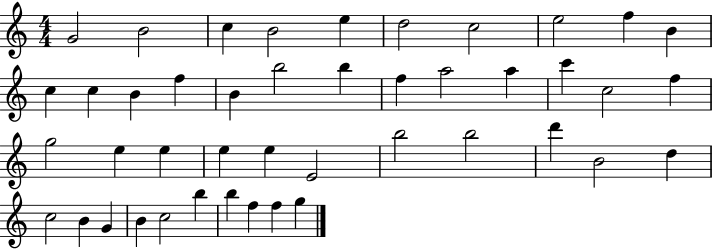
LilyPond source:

{
  \clef treble
  \numericTimeSignature
  \time 4/4
  \key c \major
  g'2 b'2 | c''4 b'2 e''4 | d''2 c''2 | e''2 f''4 b'4 | \break c''4 c''4 b'4 f''4 | b'4 b''2 b''4 | f''4 a''2 a''4 | c'''4 c''2 f''4 | \break g''2 e''4 e''4 | e''4 e''4 e'2 | b''2 b''2 | d'''4 b'2 d''4 | \break c''2 b'4 g'4 | b'4 c''2 b''4 | b''4 f''4 f''4 g''4 | \bar "|."
}